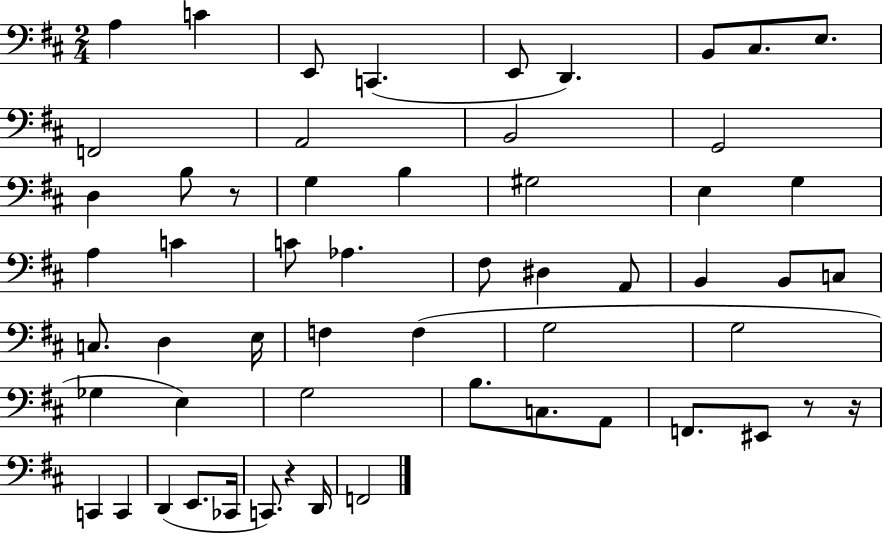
A3/q C4/q E2/e C2/q. E2/e D2/q. B2/e C#3/e. E3/e. F2/h A2/h B2/h G2/h D3/q B3/e R/e G3/q B3/q G#3/h E3/q G3/q A3/q C4/q C4/e Ab3/q. F#3/e D#3/q A2/e B2/q B2/e C3/e C3/e. D3/q E3/s F3/q F3/q G3/h G3/h Gb3/q E3/q G3/h B3/e. C3/e. A2/e F2/e. E#2/e R/e R/s C2/q C2/q D2/q E2/e. Cb2/s C2/e. R/q D2/s F2/h